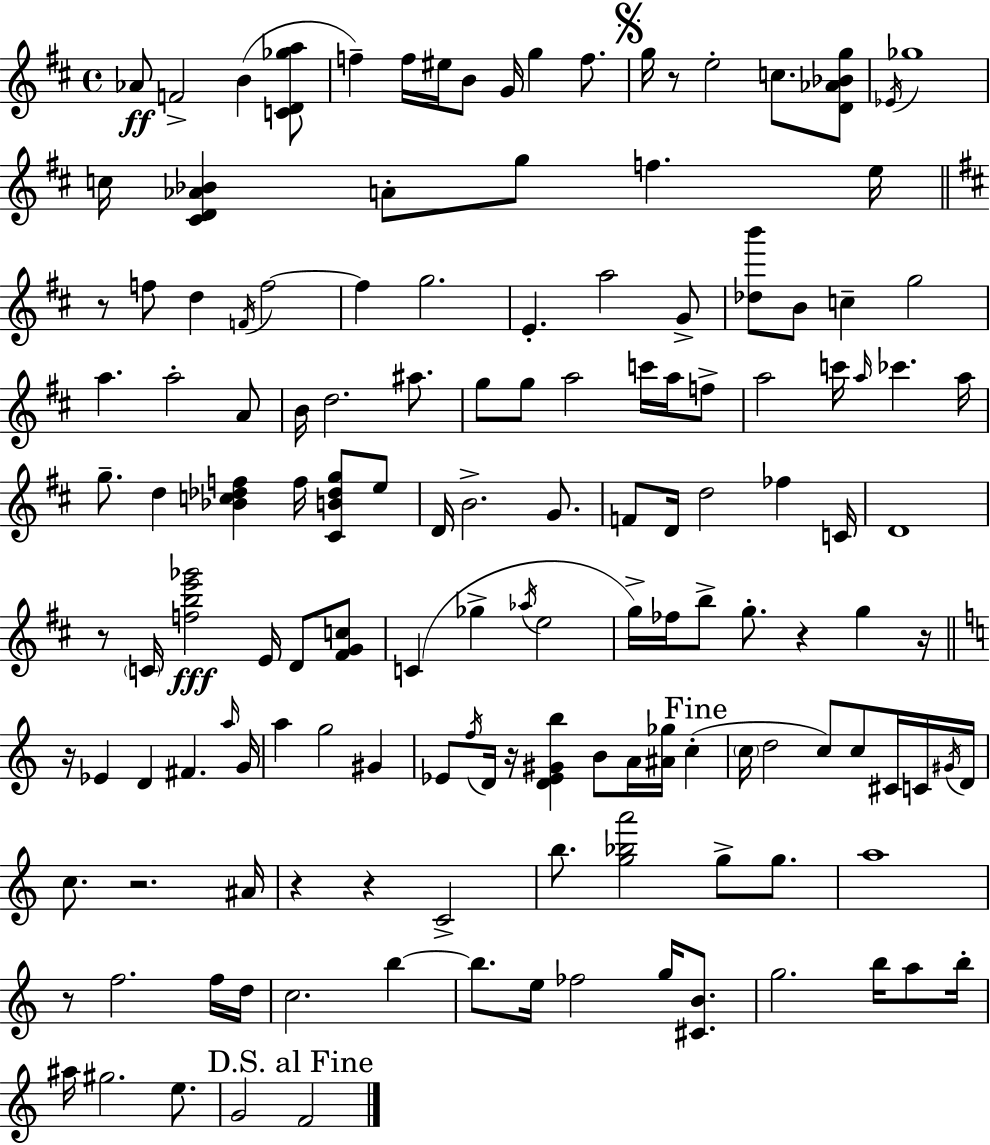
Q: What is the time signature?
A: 4/4